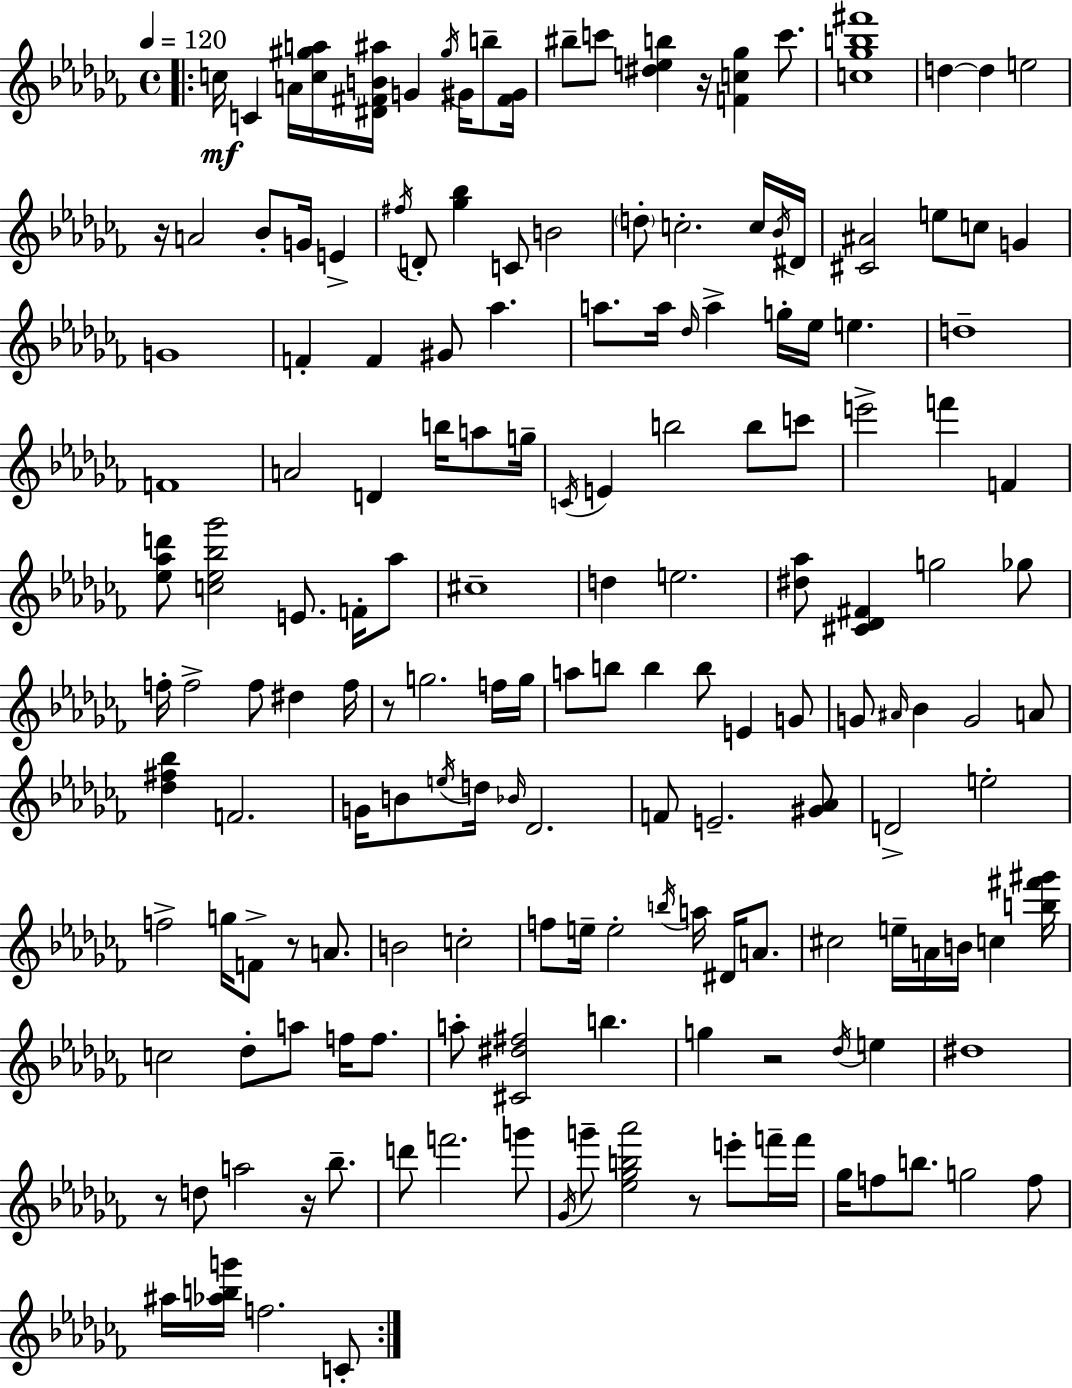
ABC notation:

X:1
T:
M:C
L:1/8
Q:1/4=120
K:Abm
|: !mf!=c/2 =C2 =A/2 [=c^g=a]/2 [^D^F=B^a]/2 =G2 {/^g/2} ^G/2 !tenuto!=b [^F^G]/2 | !tenuto!^b =c' [^d=e=b]2 z/2 [=F=cg]2 =c'3/2 | [=cg=b^f']8 | =d2- =d2 =e4 |
z/2 =A4 .B =G/2 !accent!=E2 | {/^f/2} .=D [gb]2 =C =B4 | .=d .=c6 =c/2 {/B/2} ^D/2 | [^C^A]4 =e =c =G2 |
=G8 | .=F2 =F2 ^G a3 | =a3/2 =a/2 {d/2} !accent!=a2 .=g/2 e/2 =e3 | !tenuto!=d8 |
=F8 | =A4 =D2 =b/2 =a !tenuto!=g/2 | {/=C/2} =E2 =b4 =b =c' | !accent!=e'4 =f'2 =F2 |
[ea=d'] [=cebg']4 =E3/2 .=F/2 a | !tenuto!^c8 | =d2 =e6 | [^da] [^C_D^F]2 =g4 _g |
.=f/2 !accent!=f4 =f ^d2 =f/2 | z =g6 =f/2 =g/2 | =a =b =b2 =b =E2 =G | =G {^A/2} B2 =G4 =A |
[d^fb]2 =F6 | =G/2 =B {/=e/2} =d/2 {_B/2} _D6 | =F !tenuto!=E6 [^GA] | !accent!=D4 .=e4 |
!accent!=f4 =g/2 !accent!=F z =A3/2 | =B4 .=c4 | =f !tenuto!=e/2 .=e4 {/=b/2} =a/2 ^D/2 =A3/2 | ^c4 !tenuto!=e/2 =A/2 =B/2 =c2 [=b^f'^g']/2 |
=c4 .d =a =f/2 =f3/2 | .=a [^C^d^f]4 =b3 | =g2 z4 {/d/2} =e2 | ^d8 |
z =d =a4 z/2 !tenuto!b3/2 | =d' =f'6 =g' | {/G/2} !tenuto!=g' [e_g=ba']4 z .=e' !tenuto!=f'/2 =f'/2 | g/2 =f =b3/2 =g4 =f |
^a/2 [_a=b=g']/2 =f6 .=C :|